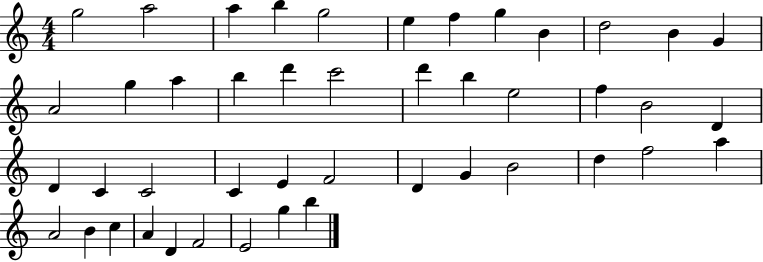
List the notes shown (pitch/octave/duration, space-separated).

G5/h A5/h A5/q B5/q G5/h E5/q F5/q G5/q B4/q D5/h B4/q G4/q A4/h G5/q A5/q B5/q D6/q C6/h D6/q B5/q E5/h F5/q B4/h D4/q D4/q C4/q C4/h C4/q E4/q F4/h D4/q G4/q B4/h D5/q F5/h A5/q A4/h B4/q C5/q A4/q D4/q F4/h E4/h G5/q B5/q